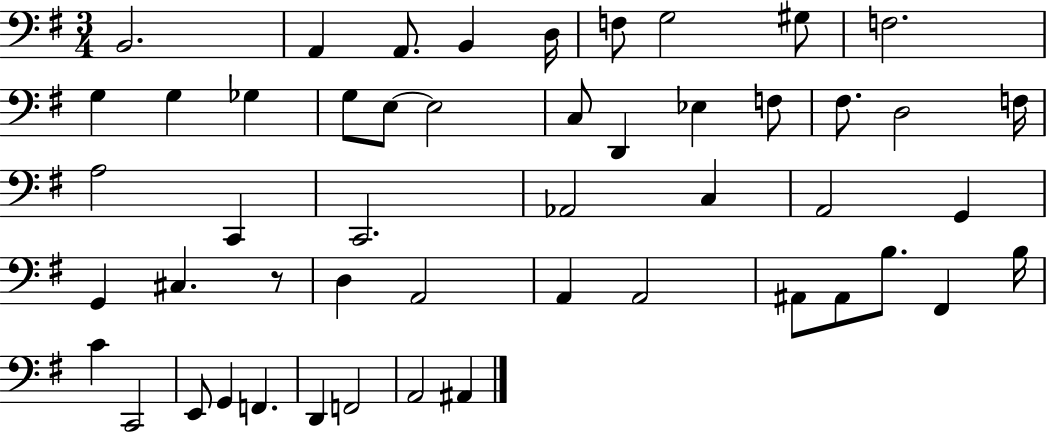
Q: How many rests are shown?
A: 1